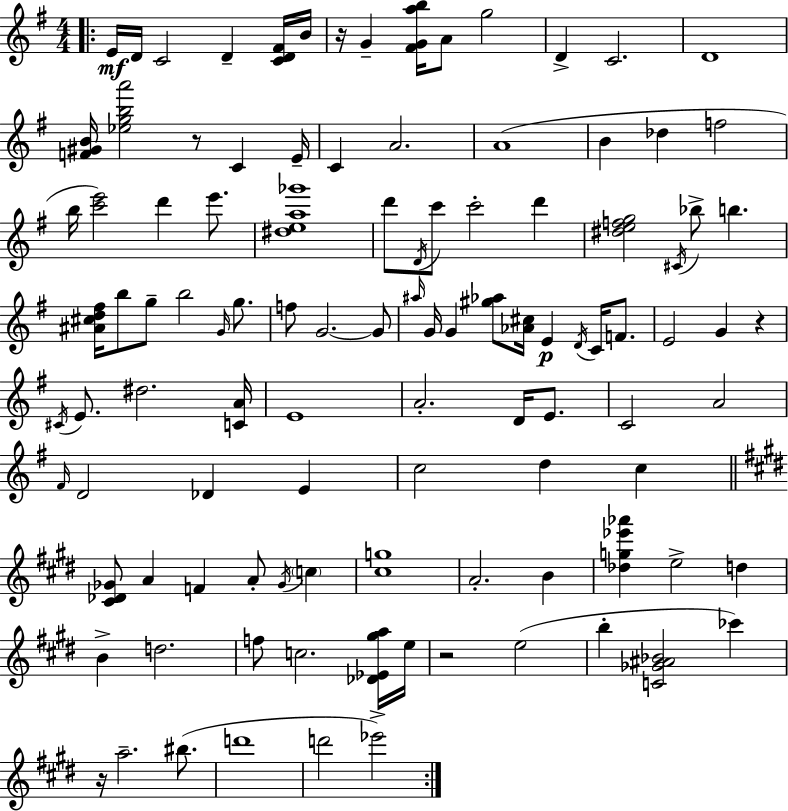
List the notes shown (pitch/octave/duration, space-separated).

E4/s D4/s C4/h D4/q [C4,D4,F#4]/s B4/s R/s G4/q [F#4,G4,A5,B5]/s A4/e G5/h D4/q C4/h. D4/w [F4,G#4,B4]/s [Eb5,G5,B5,A6]/h R/e C4/q E4/s C4/q A4/h. A4/w B4/q Db5/q F5/h B5/s [C6,E6]/h D6/q E6/e. [D#5,E5,A5,Gb6]/w D6/e {D4/s} C6/e C6/h D6/q [D#5,E5,F5,G5]/h {C#4/s} Bb5/e B5/q. [A#4,C#5,D5,F#5]/s B5/e G5/e B5/h {G4/s} G5/e. F5/e G4/h. G4/e {A#5/s} G4/s G4/q [G#5,Ab5]/e [Ab4,C#5]/s E4/q {D4/s} C4/s F4/e. E4/h G4/q R/q {C#4/s} E4/e. D#5/h. [C4,A4]/s E4/w A4/h. D4/s E4/e. C4/h A4/h {F#4/s} D4/h Db4/q E4/q C5/h D5/q C5/q [C#4,Db4,Gb4]/e A4/q F4/q A4/e {Gb4/s} C5/q [C#5,G5]/w A4/h. B4/q [Db5,G5,Eb6,Ab6]/q E5/h D5/q B4/q D5/h. F5/e C5/h. [Db4,Eb4,G#5,A5]/s E5/s R/h E5/h B5/q [C4,Gb4,A#4,Bb4]/h Cb6/q R/s A5/h. B#5/e. D6/w D6/h Eb6/h